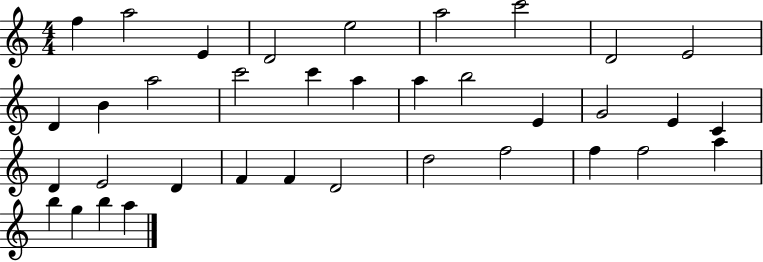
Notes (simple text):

F5/q A5/h E4/q D4/h E5/h A5/h C6/h D4/h E4/h D4/q B4/q A5/h C6/h C6/q A5/q A5/q B5/h E4/q G4/h E4/q C4/q D4/q E4/h D4/q F4/q F4/q D4/h D5/h F5/h F5/q F5/h A5/q B5/q G5/q B5/q A5/q